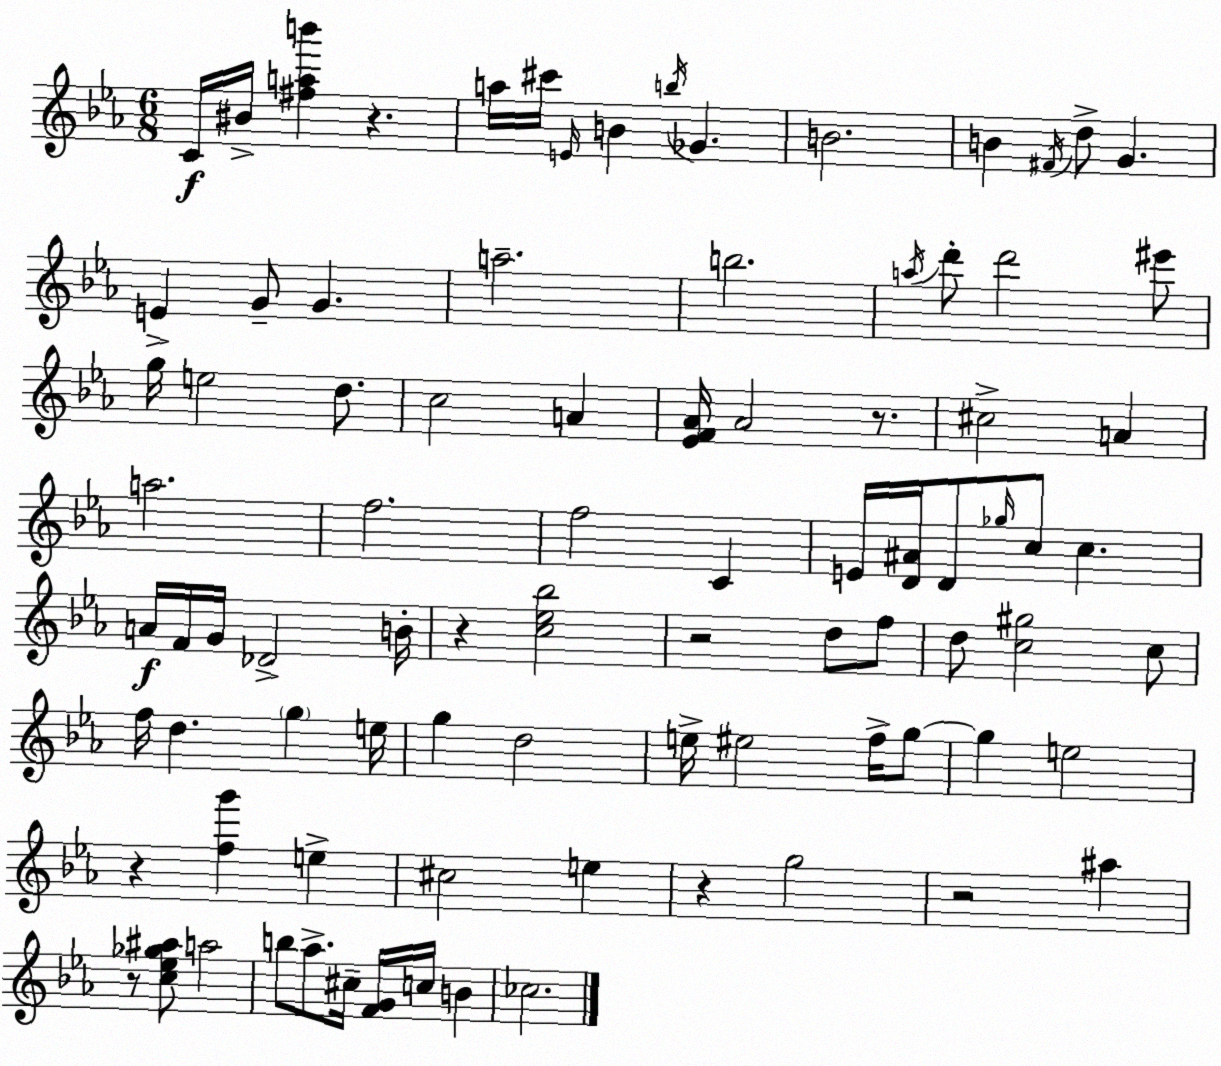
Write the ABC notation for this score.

X:1
T:
M:6/8
L:1/8
K:Cm
!f!C/2 !accent!^B/2 [^f=a=b']2 z3 | =a/2 ^c'/2 {=E/2} =B2 {/=b/2} _G3 | =B6 | =B2 {/^F/2} !accent!d G3 |
!accent!=E2 !tenuto!G G3 | !tenuto!=a6 | =b6 | {/=a/2} .d' d'4 ^e' |
g/2 =e4 d3/2 | c4 =A2 | [EFA]/2 A4 z3/2 | !accent!^c4 =A2 |
=a6 | f6 | f4 C2 | =E/2 [D^A]/2 D {_g/2} c c3 |
!f!=A/2 F/2 G/2 !accent!_D4 .=B/2 | z2 [ceb]4 | z4 d f | d [c^g]4 c |
f/2 d3 g2 =e/2 | g2 d4 | !accent!=e/2 ^e4 !accent!f/2 g- | g2 =e4 |
z2 [fg']2 !accent!=e2 | ^c4 =e2 | z2 g4 | z4 ^a2 |
z [ce_g^a] =a4 | =b !accent!a3/2 !tenuto!^c/2 [FG]/2 =c/2 =B2 | _c6 |]